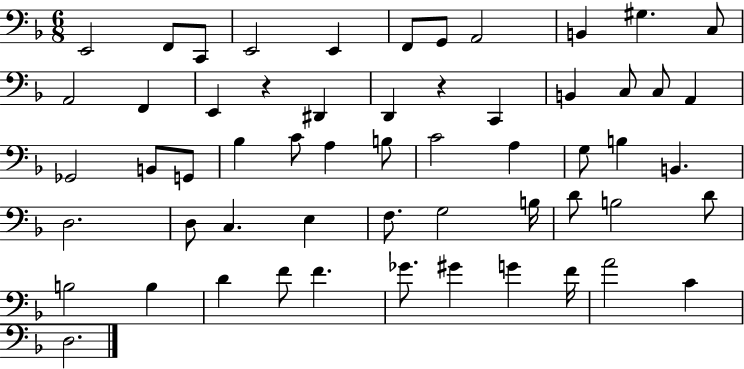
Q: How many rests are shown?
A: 2